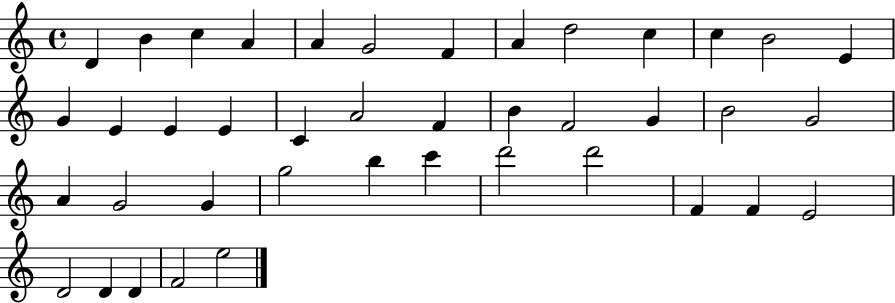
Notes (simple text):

D4/q B4/q C5/q A4/q A4/q G4/h F4/q A4/q D5/h C5/q C5/q B4/h E4/q G4/q E4/q E4/q E4/q C4/q A4/h F4/q B4/q F4/h G4/q B4/h G4/h A4/q G4/h G4/q G5/h B5/q C6/q D6/h D6/h F4/q F4/q E4/h D4/h D4/q D4/q F4/h E5/h